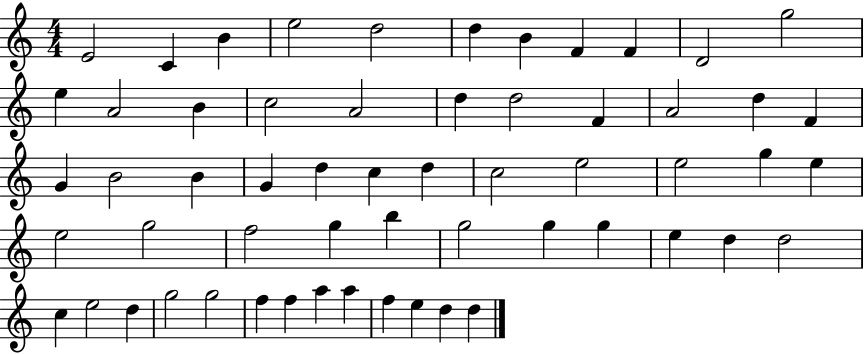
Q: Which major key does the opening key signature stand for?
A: C major